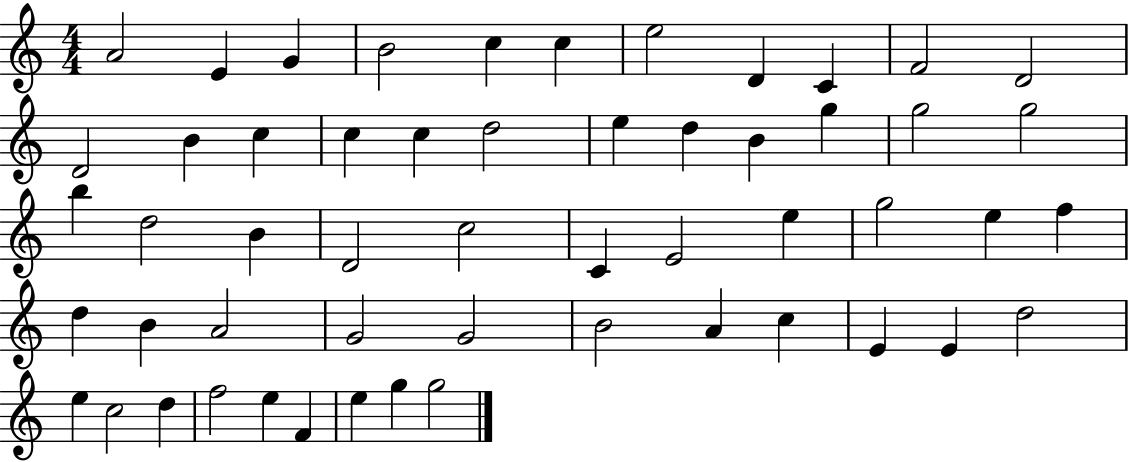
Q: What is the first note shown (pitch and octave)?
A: A4